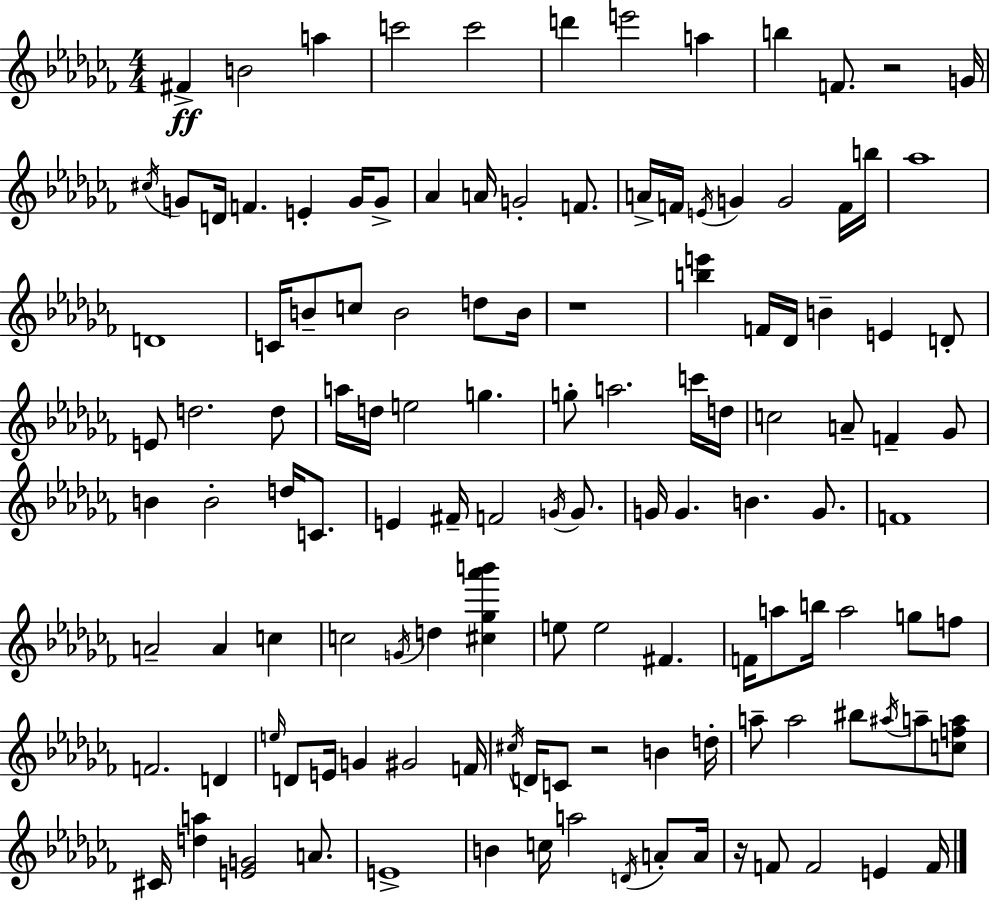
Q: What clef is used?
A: treble